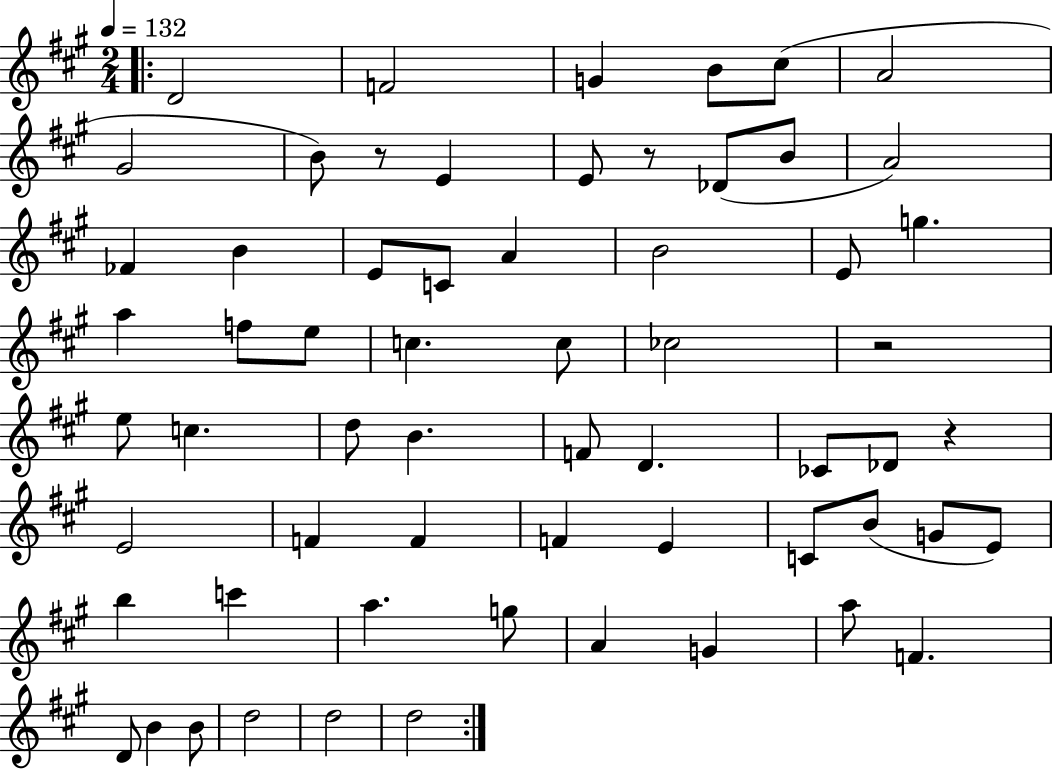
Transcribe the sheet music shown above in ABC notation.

X:1
T:
M:2/4
L:1/8
Q:1/4=132
K:A
|: D4 | =F4 | =G2 B (c | A4 |
G4 | B) z E2 | E z (_D B | A4) |
_F2 B2 | E =C A2 | B4 | E =g3 |
a2 =f e | =c3 =c | _c4 | z4 |
e =c3 | d B3 | =F D3 | _C _D z2 |
E4 | =F2 =F2 | =F2 E2 | =C (B =G E) |
b2 =c'2 | a3 =g | A2 =G2 | a =F3 |
D B2 B | d4 | d4 | d4 :|